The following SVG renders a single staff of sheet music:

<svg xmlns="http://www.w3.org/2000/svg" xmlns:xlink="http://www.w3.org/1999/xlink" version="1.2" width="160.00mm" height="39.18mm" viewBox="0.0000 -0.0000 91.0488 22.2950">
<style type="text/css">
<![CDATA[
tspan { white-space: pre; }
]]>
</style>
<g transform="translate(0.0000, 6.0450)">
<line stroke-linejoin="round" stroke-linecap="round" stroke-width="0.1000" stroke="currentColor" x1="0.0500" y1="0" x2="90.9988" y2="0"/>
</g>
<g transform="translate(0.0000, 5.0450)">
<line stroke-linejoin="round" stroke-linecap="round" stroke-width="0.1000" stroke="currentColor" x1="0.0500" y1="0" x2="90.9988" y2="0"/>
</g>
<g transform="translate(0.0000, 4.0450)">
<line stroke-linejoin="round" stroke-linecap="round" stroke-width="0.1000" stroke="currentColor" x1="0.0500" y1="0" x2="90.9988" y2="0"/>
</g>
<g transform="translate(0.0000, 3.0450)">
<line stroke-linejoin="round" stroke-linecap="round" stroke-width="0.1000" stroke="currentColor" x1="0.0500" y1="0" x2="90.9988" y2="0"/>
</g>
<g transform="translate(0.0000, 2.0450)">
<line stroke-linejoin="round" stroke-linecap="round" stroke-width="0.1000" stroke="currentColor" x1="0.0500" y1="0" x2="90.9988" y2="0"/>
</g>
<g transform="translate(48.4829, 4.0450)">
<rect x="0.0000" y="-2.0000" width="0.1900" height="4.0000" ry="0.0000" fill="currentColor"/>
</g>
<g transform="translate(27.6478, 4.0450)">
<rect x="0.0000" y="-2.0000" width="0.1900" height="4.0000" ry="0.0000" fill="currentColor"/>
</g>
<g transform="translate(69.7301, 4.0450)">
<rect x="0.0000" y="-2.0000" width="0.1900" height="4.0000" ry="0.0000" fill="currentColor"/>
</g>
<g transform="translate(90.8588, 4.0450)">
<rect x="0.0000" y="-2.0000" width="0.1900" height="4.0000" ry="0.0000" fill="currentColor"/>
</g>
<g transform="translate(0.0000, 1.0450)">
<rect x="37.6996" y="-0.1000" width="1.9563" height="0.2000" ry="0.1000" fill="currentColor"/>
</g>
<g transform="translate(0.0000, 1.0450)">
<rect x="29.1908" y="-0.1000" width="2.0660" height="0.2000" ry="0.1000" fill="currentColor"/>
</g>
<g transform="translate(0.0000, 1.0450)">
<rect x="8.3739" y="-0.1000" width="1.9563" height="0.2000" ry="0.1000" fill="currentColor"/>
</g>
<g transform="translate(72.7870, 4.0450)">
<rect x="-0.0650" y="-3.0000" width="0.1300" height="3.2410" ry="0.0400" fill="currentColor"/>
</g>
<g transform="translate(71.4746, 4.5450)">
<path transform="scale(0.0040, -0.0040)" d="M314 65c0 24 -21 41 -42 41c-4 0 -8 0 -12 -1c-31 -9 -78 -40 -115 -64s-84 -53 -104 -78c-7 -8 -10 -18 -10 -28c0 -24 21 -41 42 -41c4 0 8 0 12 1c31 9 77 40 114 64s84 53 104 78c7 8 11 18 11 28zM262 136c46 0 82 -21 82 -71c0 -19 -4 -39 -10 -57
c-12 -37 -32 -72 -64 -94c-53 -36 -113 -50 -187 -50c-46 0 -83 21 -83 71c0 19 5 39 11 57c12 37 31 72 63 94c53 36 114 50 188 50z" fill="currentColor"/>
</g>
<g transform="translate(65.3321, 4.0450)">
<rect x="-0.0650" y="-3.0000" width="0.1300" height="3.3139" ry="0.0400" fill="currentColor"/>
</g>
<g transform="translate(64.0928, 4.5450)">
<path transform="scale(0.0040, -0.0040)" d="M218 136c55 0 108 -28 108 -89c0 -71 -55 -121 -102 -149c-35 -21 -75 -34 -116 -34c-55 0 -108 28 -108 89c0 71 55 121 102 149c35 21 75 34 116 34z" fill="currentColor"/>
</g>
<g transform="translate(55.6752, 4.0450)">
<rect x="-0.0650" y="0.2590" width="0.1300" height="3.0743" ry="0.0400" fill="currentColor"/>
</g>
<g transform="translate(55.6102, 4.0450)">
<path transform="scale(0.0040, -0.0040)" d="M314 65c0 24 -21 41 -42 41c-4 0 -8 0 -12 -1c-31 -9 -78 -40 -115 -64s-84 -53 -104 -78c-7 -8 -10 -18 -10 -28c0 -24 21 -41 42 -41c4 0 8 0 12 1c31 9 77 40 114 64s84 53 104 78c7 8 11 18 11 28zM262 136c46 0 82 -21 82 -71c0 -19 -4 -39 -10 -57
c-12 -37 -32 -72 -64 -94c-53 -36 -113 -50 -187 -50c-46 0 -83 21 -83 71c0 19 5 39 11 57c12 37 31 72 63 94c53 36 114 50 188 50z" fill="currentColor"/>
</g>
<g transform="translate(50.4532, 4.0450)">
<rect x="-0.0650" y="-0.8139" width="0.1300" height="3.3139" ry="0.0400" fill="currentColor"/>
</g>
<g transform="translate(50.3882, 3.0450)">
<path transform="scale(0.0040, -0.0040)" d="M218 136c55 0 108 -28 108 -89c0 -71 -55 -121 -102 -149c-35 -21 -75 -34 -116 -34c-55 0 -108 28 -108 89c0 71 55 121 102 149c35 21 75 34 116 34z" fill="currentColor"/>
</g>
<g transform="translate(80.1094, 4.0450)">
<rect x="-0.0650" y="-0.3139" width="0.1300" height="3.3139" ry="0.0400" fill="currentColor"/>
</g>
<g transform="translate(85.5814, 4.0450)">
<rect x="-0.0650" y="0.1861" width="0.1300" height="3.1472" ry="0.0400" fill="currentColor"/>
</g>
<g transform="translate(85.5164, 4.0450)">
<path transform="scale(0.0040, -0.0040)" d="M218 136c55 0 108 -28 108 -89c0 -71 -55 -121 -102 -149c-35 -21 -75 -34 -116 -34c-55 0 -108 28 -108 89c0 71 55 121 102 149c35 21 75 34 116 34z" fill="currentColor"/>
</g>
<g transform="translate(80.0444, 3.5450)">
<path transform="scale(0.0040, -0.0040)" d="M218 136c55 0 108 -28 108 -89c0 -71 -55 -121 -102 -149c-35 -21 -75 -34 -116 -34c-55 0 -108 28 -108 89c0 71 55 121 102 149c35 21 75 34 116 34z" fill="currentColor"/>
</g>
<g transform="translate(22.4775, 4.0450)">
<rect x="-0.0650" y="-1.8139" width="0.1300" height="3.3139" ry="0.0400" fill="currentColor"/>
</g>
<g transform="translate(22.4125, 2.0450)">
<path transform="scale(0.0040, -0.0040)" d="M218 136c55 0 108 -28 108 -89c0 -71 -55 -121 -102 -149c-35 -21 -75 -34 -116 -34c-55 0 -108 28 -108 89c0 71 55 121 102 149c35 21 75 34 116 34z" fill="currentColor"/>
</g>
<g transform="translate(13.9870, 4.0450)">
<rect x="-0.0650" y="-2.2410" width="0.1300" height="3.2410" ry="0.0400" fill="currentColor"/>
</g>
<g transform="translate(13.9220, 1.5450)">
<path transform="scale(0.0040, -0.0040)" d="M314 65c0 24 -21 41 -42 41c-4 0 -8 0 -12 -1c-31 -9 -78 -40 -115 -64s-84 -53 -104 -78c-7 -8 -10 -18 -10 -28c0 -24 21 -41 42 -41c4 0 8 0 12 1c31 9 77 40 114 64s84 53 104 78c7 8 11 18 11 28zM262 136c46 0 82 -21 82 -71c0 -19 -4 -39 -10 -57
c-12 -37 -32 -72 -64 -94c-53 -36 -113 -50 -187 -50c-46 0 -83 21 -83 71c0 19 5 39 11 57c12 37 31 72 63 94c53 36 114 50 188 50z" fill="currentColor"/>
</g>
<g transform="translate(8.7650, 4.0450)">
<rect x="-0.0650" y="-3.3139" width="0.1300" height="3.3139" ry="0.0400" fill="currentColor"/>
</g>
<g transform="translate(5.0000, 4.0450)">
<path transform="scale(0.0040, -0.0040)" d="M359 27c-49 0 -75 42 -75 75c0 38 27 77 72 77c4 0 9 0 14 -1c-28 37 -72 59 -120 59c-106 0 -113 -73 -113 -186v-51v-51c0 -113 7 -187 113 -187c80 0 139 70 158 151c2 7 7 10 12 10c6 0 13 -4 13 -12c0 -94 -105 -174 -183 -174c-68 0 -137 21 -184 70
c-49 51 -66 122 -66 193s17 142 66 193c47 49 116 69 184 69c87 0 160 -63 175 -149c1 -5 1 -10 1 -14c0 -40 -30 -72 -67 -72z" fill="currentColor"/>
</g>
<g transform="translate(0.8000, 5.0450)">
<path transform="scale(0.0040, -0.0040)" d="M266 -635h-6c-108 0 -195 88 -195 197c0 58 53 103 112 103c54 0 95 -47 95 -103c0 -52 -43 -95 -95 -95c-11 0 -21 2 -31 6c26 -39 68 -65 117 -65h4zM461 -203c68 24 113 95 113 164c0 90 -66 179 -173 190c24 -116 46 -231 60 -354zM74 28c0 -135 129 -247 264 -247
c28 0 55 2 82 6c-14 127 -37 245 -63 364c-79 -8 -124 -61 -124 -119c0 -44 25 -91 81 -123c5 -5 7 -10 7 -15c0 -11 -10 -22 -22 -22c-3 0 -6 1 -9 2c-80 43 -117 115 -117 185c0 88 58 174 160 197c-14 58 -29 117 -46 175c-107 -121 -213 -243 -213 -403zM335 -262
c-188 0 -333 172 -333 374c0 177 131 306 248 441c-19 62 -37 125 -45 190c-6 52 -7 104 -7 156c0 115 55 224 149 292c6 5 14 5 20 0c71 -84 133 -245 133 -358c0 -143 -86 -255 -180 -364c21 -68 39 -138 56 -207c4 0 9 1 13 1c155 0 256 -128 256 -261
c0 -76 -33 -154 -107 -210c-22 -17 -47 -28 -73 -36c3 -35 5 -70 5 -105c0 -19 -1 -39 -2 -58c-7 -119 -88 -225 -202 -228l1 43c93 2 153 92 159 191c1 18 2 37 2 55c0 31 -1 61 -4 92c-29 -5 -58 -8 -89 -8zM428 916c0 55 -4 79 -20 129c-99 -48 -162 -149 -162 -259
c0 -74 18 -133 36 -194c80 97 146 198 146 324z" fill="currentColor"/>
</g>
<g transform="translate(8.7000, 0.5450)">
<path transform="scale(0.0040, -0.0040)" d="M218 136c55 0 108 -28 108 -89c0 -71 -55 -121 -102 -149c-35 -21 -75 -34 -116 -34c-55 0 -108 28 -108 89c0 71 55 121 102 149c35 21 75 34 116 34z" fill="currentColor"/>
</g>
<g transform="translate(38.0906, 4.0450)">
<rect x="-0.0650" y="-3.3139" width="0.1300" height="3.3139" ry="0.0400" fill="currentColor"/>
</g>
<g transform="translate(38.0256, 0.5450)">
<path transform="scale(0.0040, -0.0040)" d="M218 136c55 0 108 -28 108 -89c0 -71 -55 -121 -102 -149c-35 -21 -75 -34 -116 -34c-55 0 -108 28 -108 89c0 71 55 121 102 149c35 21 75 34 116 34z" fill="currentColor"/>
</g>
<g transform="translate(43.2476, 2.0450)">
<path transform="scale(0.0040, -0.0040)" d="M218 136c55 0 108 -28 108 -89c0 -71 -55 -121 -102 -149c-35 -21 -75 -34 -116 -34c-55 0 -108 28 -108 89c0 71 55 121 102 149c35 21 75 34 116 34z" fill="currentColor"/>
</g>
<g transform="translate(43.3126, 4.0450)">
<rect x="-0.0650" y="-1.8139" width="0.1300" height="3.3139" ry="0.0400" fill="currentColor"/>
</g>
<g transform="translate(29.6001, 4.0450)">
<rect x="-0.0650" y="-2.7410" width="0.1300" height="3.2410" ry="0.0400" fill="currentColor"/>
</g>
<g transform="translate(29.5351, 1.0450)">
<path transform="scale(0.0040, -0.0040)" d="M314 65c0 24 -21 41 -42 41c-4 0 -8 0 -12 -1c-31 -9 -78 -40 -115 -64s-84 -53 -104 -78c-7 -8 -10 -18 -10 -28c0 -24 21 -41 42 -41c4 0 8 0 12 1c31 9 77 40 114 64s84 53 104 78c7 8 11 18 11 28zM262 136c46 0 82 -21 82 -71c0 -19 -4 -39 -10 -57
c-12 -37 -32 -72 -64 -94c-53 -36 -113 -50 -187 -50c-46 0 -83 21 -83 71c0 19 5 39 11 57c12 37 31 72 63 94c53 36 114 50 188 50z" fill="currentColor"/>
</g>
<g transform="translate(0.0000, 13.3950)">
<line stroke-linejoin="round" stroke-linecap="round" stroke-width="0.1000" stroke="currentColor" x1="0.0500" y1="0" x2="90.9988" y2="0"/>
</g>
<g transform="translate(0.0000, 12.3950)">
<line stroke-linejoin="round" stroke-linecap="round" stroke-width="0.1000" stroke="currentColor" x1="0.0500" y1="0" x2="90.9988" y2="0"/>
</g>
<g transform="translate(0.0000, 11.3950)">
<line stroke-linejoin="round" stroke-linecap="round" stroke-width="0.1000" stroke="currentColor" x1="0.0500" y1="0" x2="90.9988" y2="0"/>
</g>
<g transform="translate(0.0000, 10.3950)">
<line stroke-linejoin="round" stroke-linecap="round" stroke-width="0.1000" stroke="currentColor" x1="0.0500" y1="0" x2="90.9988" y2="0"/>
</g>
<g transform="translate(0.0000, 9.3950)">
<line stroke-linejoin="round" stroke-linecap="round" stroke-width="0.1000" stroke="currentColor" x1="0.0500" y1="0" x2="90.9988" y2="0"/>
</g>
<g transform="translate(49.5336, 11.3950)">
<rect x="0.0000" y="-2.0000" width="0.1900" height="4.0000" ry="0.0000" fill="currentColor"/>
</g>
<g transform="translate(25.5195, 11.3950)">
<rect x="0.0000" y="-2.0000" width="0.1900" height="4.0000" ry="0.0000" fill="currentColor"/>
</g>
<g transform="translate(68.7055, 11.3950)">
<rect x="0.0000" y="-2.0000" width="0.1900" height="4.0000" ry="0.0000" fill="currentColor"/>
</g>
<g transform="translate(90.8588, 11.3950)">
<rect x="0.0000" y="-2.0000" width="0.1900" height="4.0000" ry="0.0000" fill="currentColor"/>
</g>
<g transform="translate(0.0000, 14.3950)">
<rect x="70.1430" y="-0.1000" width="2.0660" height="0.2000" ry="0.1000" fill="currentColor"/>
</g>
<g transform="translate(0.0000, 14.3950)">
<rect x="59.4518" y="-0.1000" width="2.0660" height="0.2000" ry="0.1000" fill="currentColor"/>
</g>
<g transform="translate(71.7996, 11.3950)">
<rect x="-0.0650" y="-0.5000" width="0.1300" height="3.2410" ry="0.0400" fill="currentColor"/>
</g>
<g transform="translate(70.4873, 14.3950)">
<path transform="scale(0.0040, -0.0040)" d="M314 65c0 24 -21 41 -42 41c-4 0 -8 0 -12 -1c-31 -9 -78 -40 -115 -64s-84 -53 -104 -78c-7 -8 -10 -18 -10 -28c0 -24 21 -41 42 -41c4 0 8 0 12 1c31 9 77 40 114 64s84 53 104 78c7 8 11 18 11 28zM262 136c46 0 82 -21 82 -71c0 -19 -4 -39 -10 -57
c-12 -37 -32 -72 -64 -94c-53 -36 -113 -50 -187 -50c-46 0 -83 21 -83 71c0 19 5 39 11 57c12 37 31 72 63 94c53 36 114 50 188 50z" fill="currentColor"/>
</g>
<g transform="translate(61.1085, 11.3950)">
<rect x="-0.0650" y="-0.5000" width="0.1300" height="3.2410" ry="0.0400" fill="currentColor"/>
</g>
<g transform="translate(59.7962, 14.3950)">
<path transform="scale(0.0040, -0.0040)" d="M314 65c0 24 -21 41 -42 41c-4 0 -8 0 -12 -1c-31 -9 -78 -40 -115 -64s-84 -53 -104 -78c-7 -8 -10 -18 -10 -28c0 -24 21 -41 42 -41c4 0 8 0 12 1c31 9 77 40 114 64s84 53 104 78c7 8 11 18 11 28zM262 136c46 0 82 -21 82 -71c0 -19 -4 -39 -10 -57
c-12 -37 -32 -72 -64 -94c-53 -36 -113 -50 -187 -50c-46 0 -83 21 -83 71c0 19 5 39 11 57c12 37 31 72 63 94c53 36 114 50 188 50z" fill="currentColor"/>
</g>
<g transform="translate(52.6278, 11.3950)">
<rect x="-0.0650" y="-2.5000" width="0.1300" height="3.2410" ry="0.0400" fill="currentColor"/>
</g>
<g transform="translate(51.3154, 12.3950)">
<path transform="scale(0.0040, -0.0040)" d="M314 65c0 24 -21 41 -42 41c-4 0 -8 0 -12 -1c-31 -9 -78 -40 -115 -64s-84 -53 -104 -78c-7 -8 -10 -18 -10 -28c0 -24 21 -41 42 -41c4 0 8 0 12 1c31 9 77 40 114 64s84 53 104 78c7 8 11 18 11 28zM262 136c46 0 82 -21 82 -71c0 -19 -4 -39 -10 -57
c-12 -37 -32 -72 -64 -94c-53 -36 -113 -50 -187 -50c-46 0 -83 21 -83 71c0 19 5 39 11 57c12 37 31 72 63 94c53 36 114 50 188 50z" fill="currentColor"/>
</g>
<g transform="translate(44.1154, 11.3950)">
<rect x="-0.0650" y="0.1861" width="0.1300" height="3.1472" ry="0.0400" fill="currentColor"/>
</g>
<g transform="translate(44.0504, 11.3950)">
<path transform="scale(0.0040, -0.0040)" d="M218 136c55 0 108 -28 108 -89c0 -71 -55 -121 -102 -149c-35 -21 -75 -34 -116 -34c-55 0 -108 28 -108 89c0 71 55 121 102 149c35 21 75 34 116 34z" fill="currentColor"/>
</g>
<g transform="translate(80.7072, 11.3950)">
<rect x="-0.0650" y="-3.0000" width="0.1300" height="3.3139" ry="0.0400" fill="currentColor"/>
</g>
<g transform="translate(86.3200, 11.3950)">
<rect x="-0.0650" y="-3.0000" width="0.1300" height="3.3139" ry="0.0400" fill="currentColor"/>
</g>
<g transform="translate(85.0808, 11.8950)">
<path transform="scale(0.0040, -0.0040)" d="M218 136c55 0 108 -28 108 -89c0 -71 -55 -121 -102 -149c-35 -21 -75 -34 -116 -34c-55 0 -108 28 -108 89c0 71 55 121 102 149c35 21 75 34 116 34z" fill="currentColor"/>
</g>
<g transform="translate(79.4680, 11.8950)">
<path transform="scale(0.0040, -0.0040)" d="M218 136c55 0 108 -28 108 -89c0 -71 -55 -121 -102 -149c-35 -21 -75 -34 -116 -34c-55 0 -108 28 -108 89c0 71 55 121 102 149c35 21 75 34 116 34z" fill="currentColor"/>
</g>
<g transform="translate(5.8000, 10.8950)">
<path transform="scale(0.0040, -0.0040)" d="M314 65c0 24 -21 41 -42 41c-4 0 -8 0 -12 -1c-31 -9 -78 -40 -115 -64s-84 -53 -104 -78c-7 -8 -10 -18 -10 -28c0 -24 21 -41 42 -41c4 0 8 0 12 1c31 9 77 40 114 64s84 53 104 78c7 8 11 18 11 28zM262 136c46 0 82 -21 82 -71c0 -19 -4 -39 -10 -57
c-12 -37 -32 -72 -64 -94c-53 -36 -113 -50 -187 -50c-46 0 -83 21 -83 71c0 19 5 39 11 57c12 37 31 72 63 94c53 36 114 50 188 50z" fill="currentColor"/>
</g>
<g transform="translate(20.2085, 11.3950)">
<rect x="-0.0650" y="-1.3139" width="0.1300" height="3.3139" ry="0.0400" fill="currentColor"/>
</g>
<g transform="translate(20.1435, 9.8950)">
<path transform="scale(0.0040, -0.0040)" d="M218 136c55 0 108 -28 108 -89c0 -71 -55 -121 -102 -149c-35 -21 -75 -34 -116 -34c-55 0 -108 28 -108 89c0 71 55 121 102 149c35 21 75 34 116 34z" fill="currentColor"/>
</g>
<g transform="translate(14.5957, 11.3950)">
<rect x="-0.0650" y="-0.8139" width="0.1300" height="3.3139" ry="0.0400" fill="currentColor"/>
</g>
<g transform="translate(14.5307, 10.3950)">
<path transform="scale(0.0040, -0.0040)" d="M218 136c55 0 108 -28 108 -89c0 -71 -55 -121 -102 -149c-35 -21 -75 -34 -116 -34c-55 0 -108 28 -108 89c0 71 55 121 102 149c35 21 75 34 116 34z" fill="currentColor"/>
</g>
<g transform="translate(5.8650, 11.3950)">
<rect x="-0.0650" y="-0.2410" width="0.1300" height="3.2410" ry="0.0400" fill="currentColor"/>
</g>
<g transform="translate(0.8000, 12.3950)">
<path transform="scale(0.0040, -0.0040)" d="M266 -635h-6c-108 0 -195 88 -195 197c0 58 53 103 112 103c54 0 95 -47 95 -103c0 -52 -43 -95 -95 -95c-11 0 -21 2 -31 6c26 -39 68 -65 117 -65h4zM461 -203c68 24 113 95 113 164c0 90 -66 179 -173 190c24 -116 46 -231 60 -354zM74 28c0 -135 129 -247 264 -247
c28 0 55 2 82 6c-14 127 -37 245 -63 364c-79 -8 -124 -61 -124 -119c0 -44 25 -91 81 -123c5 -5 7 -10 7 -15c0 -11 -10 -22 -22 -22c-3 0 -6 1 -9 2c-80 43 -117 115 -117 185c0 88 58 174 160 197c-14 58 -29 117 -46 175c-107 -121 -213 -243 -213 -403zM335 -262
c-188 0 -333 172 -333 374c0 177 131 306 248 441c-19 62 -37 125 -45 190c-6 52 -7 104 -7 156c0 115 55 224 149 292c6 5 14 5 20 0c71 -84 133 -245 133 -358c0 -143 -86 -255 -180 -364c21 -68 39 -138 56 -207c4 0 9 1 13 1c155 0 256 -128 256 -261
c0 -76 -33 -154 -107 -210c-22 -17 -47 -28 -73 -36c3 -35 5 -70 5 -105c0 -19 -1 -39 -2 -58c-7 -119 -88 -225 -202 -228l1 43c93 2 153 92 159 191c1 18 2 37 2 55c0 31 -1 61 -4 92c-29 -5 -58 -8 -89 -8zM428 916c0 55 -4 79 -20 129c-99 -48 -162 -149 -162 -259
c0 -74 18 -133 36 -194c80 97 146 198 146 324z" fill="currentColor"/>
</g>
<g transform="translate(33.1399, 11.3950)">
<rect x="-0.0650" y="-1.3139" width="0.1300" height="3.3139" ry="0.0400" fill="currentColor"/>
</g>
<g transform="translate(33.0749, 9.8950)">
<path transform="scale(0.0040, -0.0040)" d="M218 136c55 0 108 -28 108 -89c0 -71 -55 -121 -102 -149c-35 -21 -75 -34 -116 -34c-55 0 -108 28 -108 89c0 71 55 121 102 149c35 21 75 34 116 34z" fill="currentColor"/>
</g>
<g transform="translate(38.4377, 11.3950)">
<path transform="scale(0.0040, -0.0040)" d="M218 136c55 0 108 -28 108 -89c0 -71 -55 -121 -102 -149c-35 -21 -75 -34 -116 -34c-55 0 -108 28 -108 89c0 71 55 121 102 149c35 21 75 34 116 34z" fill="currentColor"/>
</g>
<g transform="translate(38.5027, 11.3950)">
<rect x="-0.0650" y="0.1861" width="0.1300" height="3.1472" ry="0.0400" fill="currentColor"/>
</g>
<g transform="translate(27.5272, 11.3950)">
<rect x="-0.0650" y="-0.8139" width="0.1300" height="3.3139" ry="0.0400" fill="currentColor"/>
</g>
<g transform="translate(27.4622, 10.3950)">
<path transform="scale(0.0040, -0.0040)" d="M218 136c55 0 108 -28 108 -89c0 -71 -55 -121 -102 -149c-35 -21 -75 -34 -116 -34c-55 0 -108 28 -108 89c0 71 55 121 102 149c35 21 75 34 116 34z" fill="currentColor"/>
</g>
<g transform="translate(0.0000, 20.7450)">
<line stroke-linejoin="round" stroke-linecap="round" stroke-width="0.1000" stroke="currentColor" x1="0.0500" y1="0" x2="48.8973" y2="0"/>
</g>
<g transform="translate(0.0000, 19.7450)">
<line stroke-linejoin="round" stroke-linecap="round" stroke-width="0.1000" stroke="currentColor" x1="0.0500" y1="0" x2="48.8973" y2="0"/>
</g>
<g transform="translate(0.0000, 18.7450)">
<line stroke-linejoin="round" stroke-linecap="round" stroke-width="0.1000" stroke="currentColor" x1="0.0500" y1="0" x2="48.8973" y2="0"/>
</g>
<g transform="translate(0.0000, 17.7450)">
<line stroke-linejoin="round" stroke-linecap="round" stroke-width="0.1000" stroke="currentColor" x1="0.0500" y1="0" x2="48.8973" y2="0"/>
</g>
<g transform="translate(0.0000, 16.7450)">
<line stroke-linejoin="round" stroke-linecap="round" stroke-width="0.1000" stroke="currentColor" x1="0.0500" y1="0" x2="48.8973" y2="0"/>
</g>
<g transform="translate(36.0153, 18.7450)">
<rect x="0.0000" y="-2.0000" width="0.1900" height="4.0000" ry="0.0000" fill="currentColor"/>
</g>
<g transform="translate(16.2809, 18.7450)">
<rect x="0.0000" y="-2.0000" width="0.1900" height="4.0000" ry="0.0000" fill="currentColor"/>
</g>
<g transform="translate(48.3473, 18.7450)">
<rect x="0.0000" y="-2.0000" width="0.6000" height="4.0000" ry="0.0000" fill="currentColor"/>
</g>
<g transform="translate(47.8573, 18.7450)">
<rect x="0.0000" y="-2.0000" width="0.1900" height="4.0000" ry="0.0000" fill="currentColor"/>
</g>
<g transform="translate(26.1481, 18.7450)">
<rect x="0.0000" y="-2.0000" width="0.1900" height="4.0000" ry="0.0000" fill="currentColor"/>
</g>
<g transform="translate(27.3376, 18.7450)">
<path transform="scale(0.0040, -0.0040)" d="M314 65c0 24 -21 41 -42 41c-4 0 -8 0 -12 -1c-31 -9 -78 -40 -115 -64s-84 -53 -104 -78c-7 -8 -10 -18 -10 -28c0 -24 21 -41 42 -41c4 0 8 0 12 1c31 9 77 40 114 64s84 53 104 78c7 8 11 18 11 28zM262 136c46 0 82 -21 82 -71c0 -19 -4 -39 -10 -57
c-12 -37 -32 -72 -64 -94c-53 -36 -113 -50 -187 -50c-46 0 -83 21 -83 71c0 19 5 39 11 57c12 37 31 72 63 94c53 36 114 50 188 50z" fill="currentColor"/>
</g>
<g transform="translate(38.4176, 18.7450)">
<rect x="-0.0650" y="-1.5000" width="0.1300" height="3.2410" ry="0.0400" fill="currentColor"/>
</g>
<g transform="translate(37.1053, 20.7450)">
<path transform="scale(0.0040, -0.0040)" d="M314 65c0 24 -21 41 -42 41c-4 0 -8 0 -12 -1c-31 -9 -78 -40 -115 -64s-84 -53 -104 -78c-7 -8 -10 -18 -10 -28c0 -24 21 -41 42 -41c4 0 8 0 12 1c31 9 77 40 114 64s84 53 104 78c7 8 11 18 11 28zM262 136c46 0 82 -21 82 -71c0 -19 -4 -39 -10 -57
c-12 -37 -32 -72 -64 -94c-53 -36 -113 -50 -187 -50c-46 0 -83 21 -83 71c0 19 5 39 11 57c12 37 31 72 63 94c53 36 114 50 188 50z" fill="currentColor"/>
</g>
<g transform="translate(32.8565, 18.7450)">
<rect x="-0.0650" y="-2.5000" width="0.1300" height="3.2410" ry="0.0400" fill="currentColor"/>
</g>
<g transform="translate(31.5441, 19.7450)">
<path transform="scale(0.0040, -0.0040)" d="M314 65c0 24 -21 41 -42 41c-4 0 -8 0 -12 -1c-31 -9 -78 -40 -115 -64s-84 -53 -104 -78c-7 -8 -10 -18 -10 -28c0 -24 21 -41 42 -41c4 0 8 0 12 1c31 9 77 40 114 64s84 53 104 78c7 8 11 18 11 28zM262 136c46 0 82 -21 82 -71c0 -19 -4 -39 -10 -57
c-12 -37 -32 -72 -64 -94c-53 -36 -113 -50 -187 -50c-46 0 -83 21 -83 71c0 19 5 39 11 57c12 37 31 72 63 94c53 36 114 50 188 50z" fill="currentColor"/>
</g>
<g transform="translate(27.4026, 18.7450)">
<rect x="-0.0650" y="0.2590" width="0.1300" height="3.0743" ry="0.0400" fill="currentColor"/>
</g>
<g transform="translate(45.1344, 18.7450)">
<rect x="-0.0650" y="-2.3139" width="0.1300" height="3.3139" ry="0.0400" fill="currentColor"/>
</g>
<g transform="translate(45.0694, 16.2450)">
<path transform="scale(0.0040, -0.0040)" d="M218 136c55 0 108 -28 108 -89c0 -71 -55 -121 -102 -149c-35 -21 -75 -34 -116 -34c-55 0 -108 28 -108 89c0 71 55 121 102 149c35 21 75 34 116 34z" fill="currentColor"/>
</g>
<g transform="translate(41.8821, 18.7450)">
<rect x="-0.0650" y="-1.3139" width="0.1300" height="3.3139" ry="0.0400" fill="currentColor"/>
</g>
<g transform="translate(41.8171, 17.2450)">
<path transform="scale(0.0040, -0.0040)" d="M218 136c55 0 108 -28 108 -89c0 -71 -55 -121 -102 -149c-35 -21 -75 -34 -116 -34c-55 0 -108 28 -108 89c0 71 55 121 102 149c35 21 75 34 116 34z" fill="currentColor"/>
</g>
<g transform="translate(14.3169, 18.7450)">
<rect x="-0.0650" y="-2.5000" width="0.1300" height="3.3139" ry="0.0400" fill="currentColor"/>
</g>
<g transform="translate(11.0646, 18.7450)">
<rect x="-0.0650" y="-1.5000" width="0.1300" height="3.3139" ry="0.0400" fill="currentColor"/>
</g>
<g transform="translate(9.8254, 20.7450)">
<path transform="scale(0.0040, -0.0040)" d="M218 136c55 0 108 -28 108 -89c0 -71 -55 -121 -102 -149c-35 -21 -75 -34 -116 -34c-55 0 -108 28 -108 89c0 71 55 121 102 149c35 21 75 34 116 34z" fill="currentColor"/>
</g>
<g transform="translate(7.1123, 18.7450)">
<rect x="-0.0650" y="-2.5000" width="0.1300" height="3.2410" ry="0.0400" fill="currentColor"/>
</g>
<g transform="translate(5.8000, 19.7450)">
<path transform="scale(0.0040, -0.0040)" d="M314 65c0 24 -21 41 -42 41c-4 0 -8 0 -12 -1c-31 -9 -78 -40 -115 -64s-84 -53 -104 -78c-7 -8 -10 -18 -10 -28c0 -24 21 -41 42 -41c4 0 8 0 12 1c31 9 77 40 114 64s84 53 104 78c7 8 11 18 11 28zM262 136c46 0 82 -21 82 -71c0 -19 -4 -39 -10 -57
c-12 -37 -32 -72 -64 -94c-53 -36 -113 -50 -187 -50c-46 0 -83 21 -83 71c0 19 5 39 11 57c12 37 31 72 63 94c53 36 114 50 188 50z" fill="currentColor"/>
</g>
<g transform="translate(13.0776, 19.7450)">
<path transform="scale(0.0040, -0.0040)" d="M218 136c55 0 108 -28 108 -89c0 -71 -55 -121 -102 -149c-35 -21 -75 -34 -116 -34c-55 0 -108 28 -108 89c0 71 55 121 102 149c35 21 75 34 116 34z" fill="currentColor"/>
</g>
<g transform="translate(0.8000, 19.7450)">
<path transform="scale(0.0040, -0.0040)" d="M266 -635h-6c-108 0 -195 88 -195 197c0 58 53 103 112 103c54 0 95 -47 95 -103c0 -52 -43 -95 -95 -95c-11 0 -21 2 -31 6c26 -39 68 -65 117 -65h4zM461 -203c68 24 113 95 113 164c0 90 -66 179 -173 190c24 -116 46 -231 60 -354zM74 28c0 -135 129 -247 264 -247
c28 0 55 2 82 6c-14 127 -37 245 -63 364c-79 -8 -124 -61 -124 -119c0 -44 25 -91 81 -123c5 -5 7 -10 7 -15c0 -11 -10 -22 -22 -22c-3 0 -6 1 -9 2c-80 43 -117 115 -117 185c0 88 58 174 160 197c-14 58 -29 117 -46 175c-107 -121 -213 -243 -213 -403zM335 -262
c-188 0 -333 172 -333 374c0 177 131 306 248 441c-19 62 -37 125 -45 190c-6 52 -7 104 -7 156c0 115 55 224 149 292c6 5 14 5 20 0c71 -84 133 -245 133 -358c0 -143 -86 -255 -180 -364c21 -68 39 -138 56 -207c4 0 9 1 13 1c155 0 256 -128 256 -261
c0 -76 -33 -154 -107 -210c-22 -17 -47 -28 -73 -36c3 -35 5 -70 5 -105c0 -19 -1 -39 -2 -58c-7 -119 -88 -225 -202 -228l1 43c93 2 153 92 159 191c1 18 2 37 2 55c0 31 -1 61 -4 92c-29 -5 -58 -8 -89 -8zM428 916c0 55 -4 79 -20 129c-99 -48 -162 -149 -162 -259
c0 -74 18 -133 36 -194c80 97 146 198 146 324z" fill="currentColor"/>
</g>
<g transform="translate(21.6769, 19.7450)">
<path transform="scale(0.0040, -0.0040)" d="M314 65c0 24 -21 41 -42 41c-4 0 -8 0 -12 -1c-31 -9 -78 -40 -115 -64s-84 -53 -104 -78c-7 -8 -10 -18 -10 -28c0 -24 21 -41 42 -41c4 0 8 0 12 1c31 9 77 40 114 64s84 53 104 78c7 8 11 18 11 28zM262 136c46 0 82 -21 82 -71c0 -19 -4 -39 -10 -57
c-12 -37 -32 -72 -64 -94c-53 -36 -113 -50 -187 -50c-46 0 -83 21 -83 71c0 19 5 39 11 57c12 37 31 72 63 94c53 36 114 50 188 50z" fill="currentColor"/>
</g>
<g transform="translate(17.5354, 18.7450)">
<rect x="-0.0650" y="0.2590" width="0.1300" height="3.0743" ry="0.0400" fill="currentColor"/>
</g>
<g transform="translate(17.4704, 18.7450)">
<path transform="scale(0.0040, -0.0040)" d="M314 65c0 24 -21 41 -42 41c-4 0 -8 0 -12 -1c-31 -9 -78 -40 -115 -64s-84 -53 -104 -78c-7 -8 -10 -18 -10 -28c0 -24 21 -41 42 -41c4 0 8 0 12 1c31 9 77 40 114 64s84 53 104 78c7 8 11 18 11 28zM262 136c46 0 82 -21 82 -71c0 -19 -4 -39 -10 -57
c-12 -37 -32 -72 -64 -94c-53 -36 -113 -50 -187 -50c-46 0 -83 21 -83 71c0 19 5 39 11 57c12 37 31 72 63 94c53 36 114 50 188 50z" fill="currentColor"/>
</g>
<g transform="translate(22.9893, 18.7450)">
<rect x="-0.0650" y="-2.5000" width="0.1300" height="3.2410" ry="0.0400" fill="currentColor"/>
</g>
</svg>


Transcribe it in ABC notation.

X:1
T:
M:C
L:1/8
K:C
b2 g4 f2 | a4 b2 f2 | d2 B4 A2 | A4 c2 B2 |
c4 d2 e2 | d2 e2 B2 B2 | G4 C4 | C4 A2 A2 |
G4 E2 G2 | B4 G4 | B4 G4 | E4 e2 g2 |]